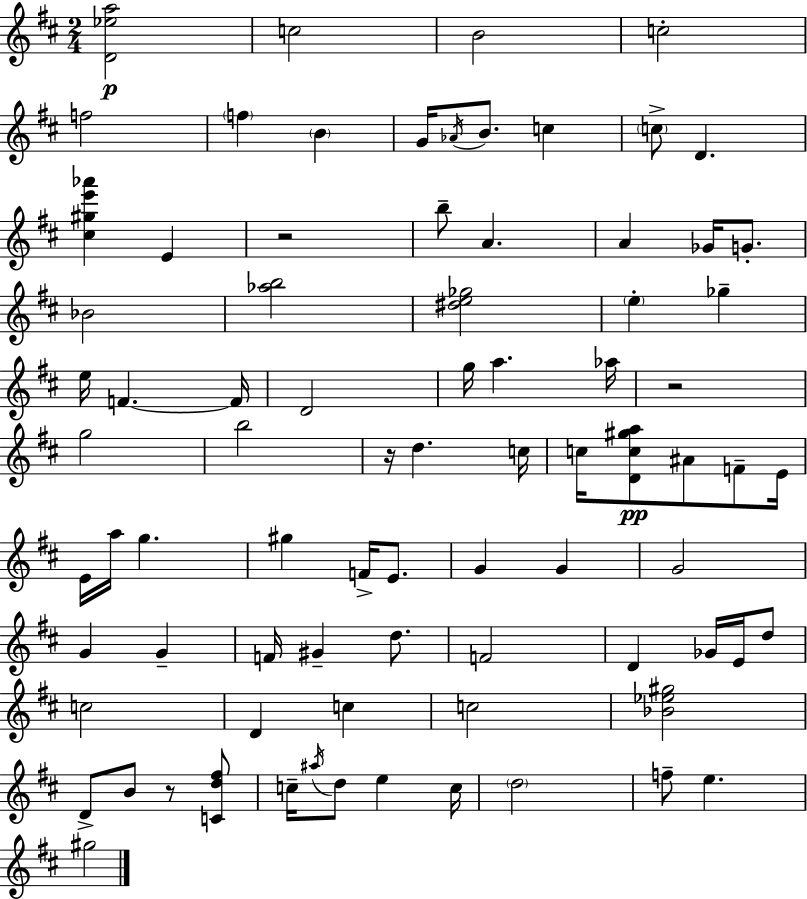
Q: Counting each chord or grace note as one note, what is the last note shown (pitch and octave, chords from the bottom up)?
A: G#5